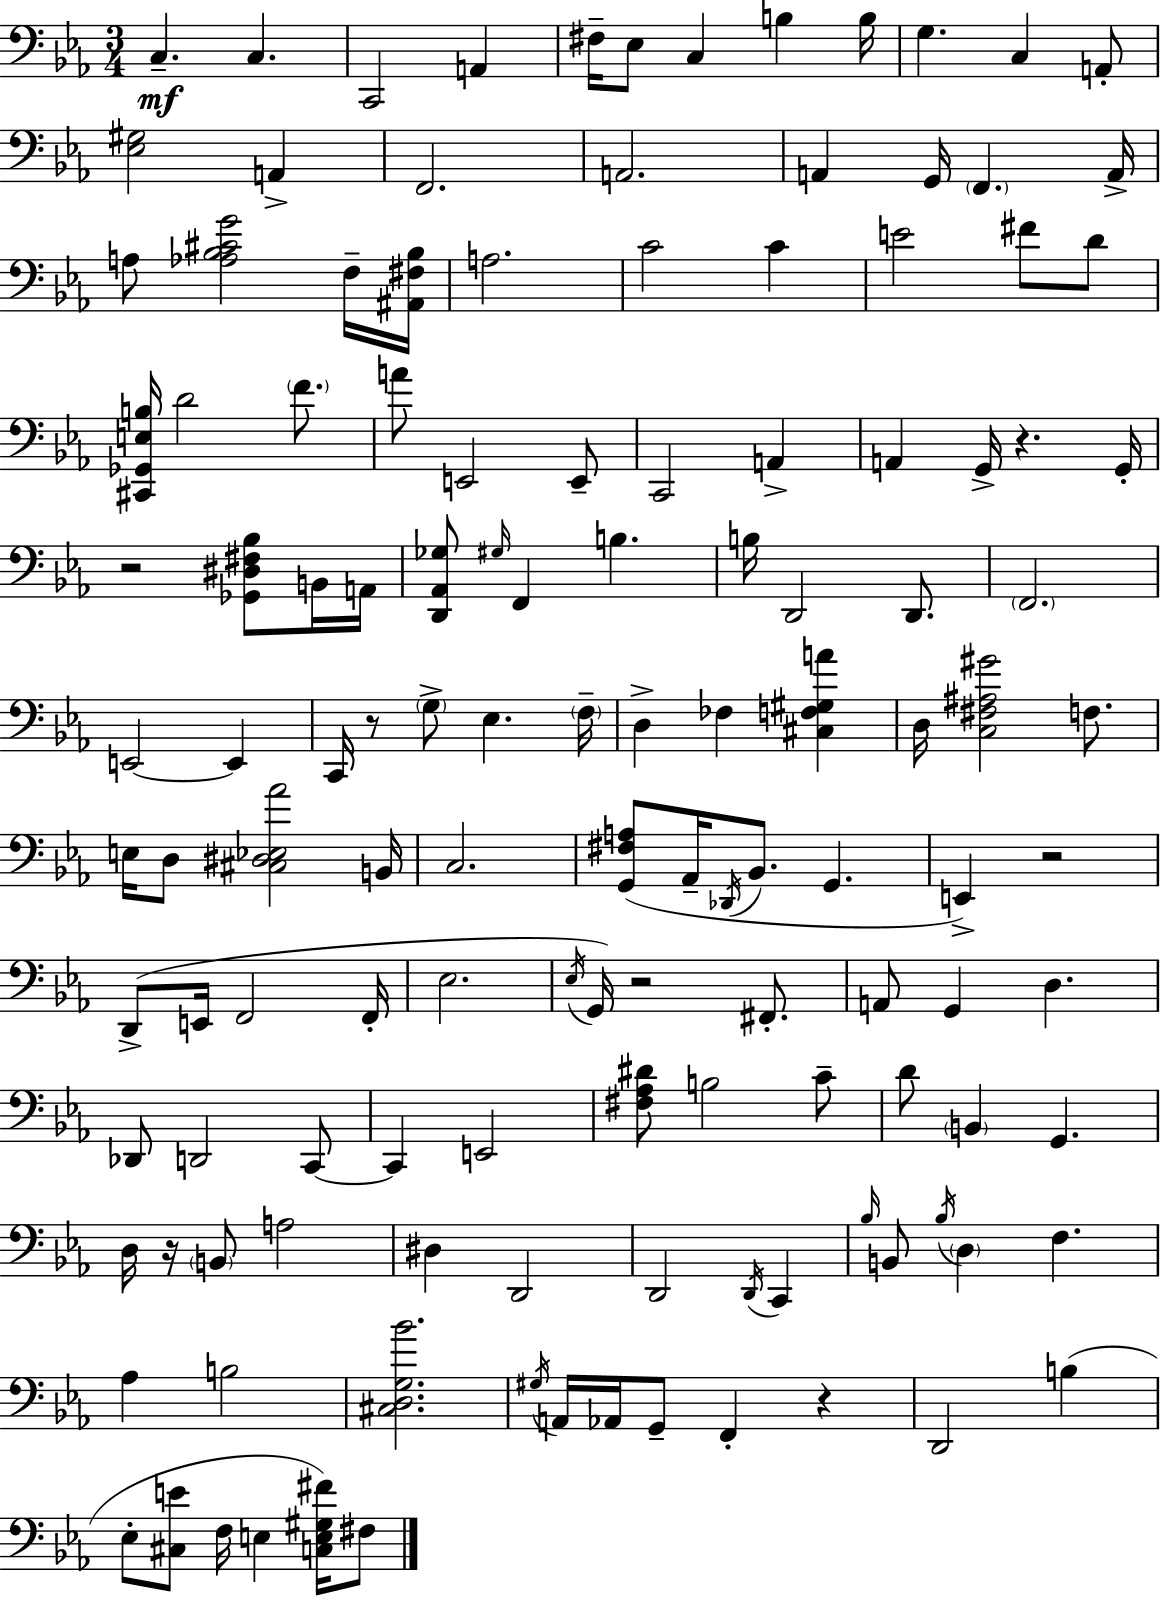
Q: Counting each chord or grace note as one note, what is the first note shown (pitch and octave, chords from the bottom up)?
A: C3